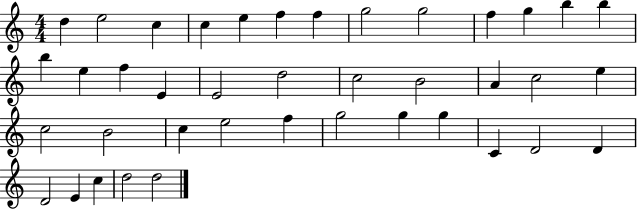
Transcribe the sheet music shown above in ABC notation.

X:1
T:
M:4/4
L:1/8
K:C
d2 e4 c2 | c2 e2 f2 f2 | g4 g4 | f2 g2 b2 b2 |
b2 e2 f2 E2 | E4 d4 | c4 B4 | A2 c4 e2 |
c4 B4 | c2 e4 f2 | g4 g2 g2 | C2 D4 D2 |
D4 E2 c2 | d4 d4 |]